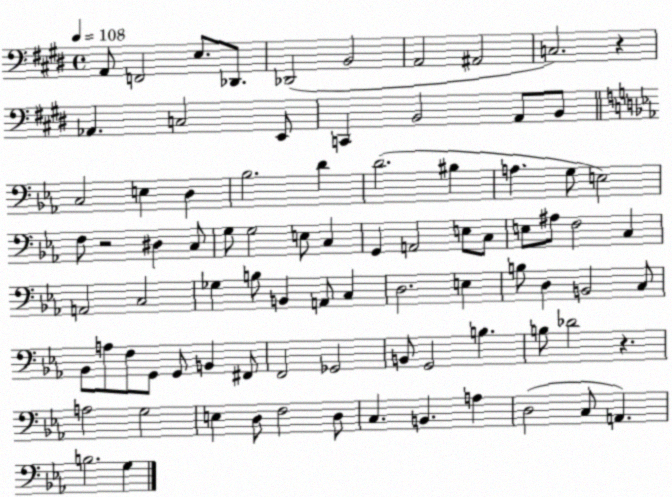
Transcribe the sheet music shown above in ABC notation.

X:1
T:
M:C
L:1/8
Q:1/4=108
K:E clef=bass
A,, =F,,4 E,3/2 _D,,3/2 | (_D,,4 B,,4 | A,,4 ^A,,4 | =C,6) z2 |
_A,,3 =C,4 E,, | =C,,2 B,,4 A,, B,, ||
K:Cm clef=bass
C,4 =E,2 D,2 | B,6 D2 | (D6 ^B,2 | =A,3 G, =E,4) |
F, z4 ^D,2 C, | G, G,4 =E, C,2 | G,,2 =A,,4 =E, C, | =E, ^A, F,4 C,2 |
=A,,4 C,4 | _G,2 =B, =B,,2 =A,, C,2 | D,6 =E,2 | =B, D,2 =B,,4 C, |
B,, =A, F, G,, G,, =B,,2 ^F,, | F,,4 _G,,4 | =B,, G,,4 =B,3 | =B, _D4 z3 |
=A,4 G,4 | =E,2 D, F,4 D, | C,3 =B,,3 =A,2 | (D,4 C, =A,,3) |
=B,6 G,2 |]